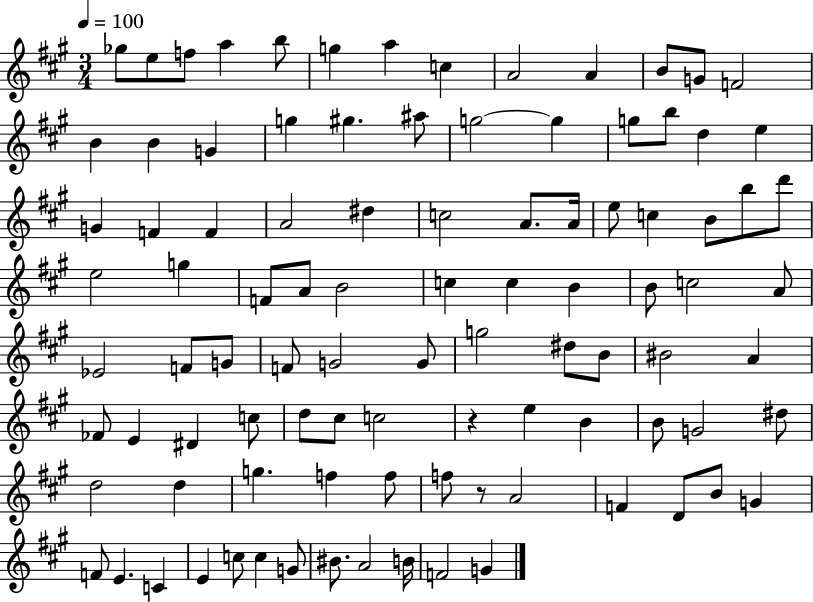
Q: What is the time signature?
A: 3/4